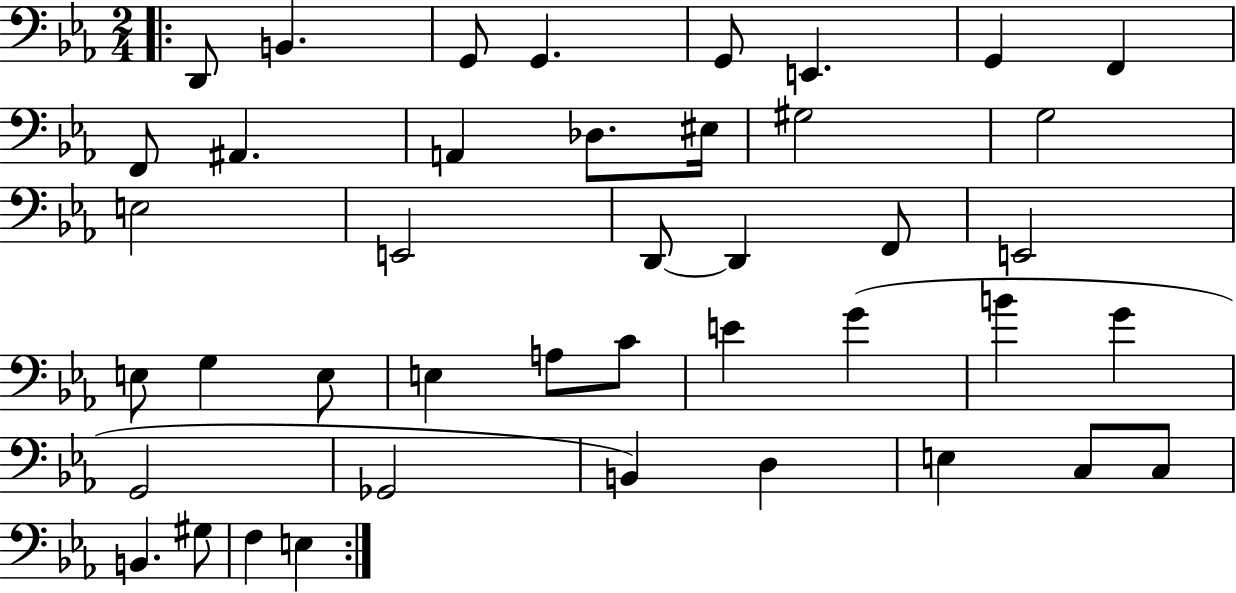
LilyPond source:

{
  \clef bass
  \numericTimeSignature
  \time 2/4
  \key ees \major
  \repeat volta 2 { \bar ".|:" d,8 b,4. | g,8 g,4. | g,8 e,4. | g,4 f,4 | \break f,8 ais,4. | a,4 des8. eis16 | gis2 | g2 | \break e2 | e,2 | d,8~ d,4 f,8 | e,2 | \break e8 g4 e8 | e4 a8 c'8 | e'4 g'4( | b'4 g'4 | \break g,2 | ges,2 | b,4) d4 | e4 c8 c8 | \break b,4. gis8 | f4 e4 | }
}